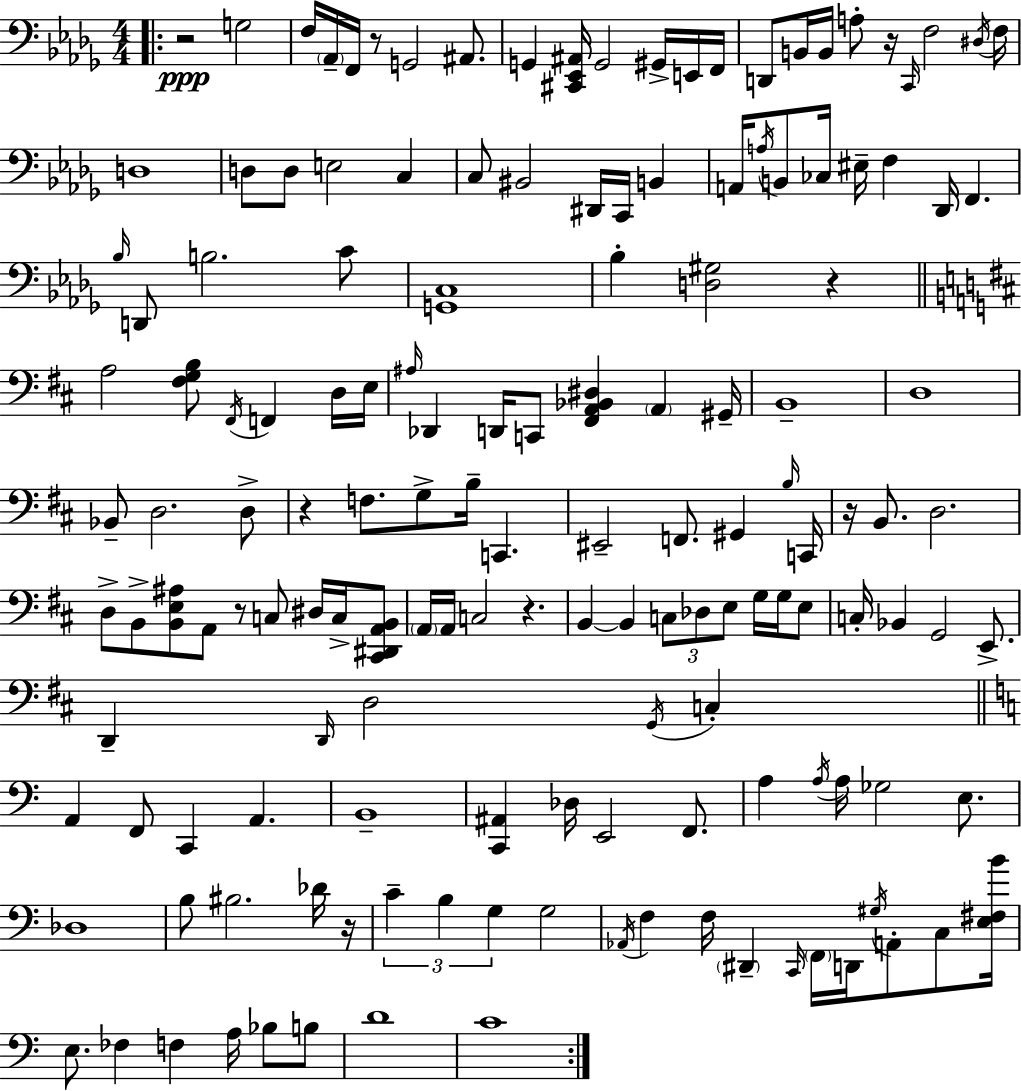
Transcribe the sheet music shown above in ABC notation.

X:1
T:
M:4/4
L:1/8
K:Bbm clef=bass
|: !ppp!z4 =G,4 | F,/2 !tenuto!A,,/2 F,,/2 z =G,,4 ^A,,3/2 | =G,,2 [^C,,E,,^A,,]/2 =G,,4 !accent!^G,,/2 =E,,/2 F,,/2 | =D,, =B,,/2 =B,,/2 .=A, z/2 {C,,/2} F,4 {/^D,/2} F,/2 |
=D,8 | =D, =D, =E,4 C,2 | C, ^B,,4 ^D,,/2 C,,/2 =B,,2 | =A,,/2 {/=A,/2} =B,, _C,/2 !tenuto!^E,/2 F,2 D,,/2 F,,3 |
{B,/2} =D,, =B,6 C | [=G,,C,]8 | .B,2 [=D,^G,]4 z2 ||
K:D clef=bass
A,4 [F,G,B,] {/F,,/2} =F,,2 D,/2 E,/2 | {^A,/2} _D,,2 =D,,/2 =C,, [F,,=A,,_B,,^D,]2 =A,,2 !tenuto!^G,,/2 | !tenuto!B,,8 | D,8 |
!tenuto!_B,, D,6 !accent!D, | z2 =F,3/2 !accent!G, !tenuto!B,/2 =C,,3 | !tenuto!^E,,4 =F,,3/2 ^G,,2 {B,/2} =C,,/2 | z/2 B,,3/2 D,6 |
!accent!D, !accent!B,, [B,,E,^A,] =A,, z =C, ^D,/2 !accent!=C,/2 [^C,,^D,,=A,,B,,] | A,,/2 A,,/2 =C,4 z3 | B,,2- B,,2 (3=C, _D, E, G,/2 G,/2 E, | .=C,/2 _B,,2 G,,4 !accent!E,,3/2 |
!tenuto!D,,2 {D,,/2} D,4 {/G,,/2} .=C,2 ||
K:Am clef=bass
A,,2 F,, C,,2 A,,3 | !tenuto!B,,8 | [C,,^A,,]2 _D,/2 E,,4 F,,3/2 | A,2 {/A,/2} A,/2 _G,4 E,3/2 |
_D,8 | B, ^B,6 _D/2 z/2 | (3!tenuto!C2 B,2 G,2 G,4 | {/_A,,/2} F,2 F,/2 !tenuto!^D,,2 {C,,/2} F,,/2 =D,,/2 {/^G,/2} .=A,, C, [E,^F,B]/2 |
E,3/2 _F,2 =F,2 A,/2 _B, =B, | D8 | C8 :|